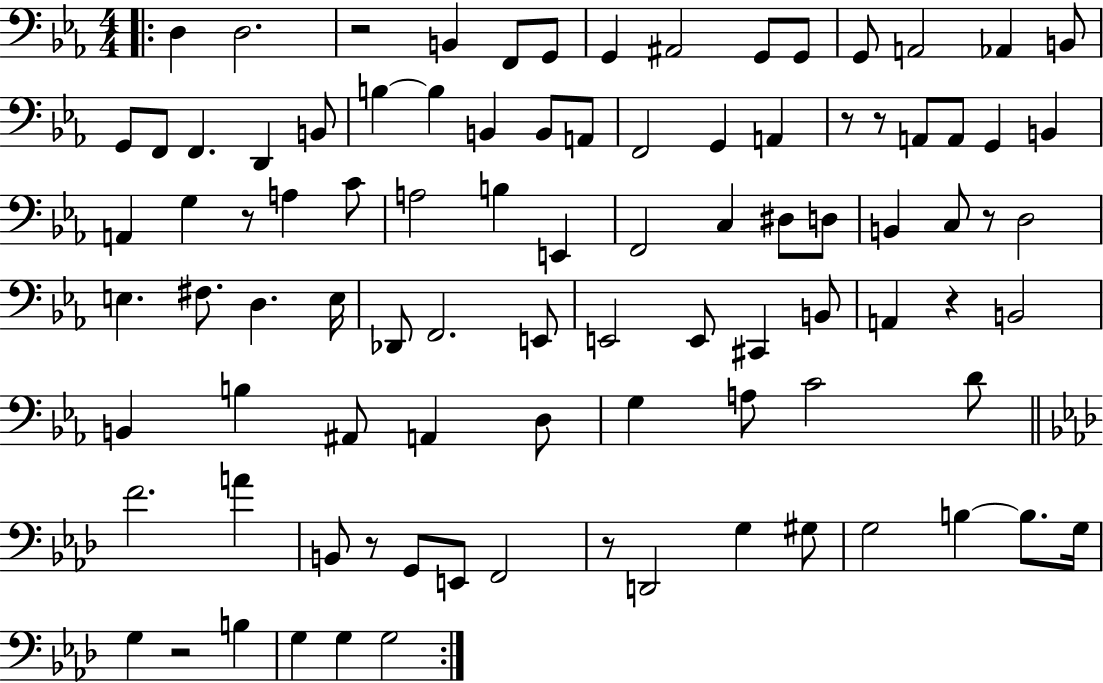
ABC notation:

X:1
T:
M:4/4
L:1/8
K:Eb clef=bass
|: D,2 D,6 | z4 =B,,2 F,, G,, | G,,2 ^A,,4 G,, G,, | G,, =A,,4 _A,,2 =B,, |
G,, F,, F,,3 D,,2 =B,, | =B,2- =B,2 =B,,2 =B,, =A,, | F,,4 G,,2 =A,,2 | z z =A,, =A,, G,,2 =B,,2 |
=A,,2 G,2 z =A,2 C | =A,4 =B,2 =E,,2 | F,,4 C,2 ^D, =D, | =B,,2 C, z D,4 |
=E,3 ^F,3/2 D,3 =E,/2 | _D,, F,,6 =E,, | =E,,4 =E,, ^C,,2 =B,, | =A,,2 z2 =B,,4 |
=B,,2 =B,2 ^A,, =A,,2 D, | G,2 =A, C4 D ||
K:Ab clef=bass
F6 =A2 | =B,, z G,, =E,, F,,4 | z =D,,4 G,2 ^G, | G,4 =B,2- =B,3/2 G,/2 |
G,2 z4 =B,2 | G,2 G,2 G,4 :|